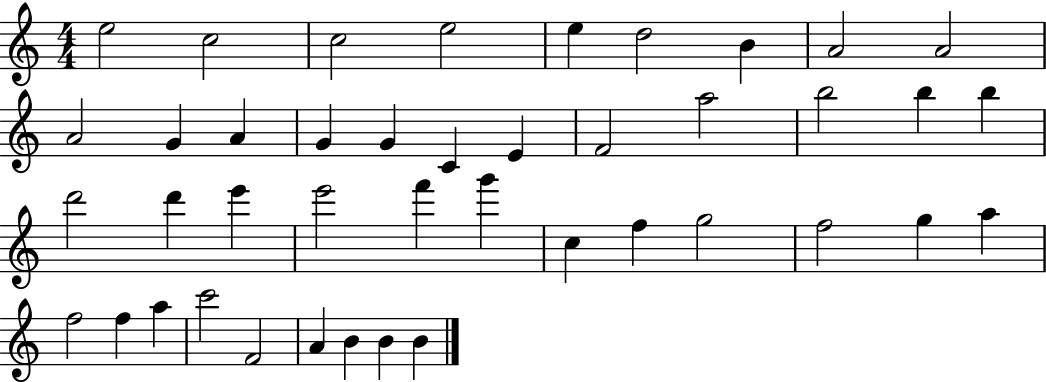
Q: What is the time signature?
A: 4/4